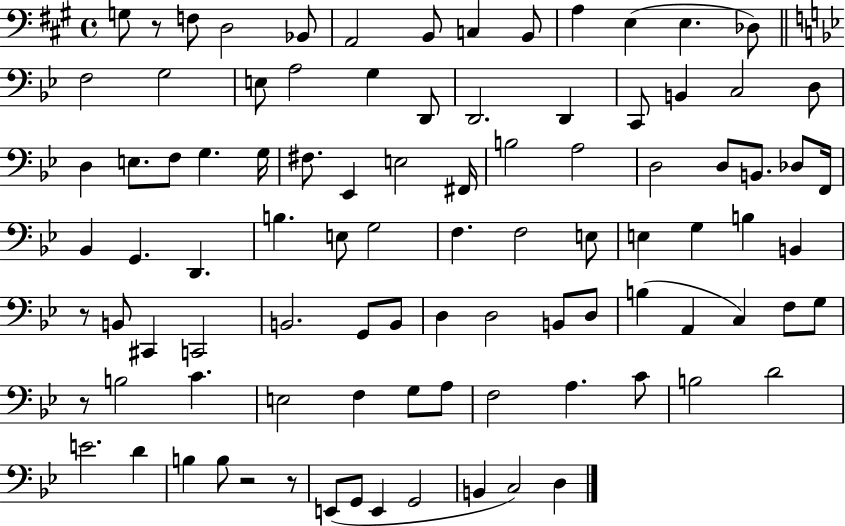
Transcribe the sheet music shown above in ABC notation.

X:1
T:
M:C
L:1/8
K:A clef=bass
=G, z =F, D,4 _B,, | A,,4 B,, =C,2 B,, | A,2 (E,2 E,3 _D,) ||
K:Bb clef=bass
F,4 G,4 | =E, A,4 G,2 D,, | D,,6 D,,2 | C,, =B,,2 C,4 D, |
D,2 =E,3/2 F, G,3 G,/2 | ^F,3/2 E,,2 =E,4 ^F,,/2 | =B,4 A,4 | D,4 D, =B,,3/2 _D, F,,/2 |
B,,2 G,,3 D,,3 | =B,3 =E, G,4 | F,3 F,4 =E, | =E,2 G,2 =B,2 =B,,2 |
z =B,, ^C,,2 =C,,4 | =B,,6 G,, =B,, | D,2 D,4 =B,, D, | (=B,2 A,,2 C,2) F, G, |
z =B,4 C3 | =E,4 F,2 G, A, | F,4 A,3 C | =B,4 D4 |
=E6 D2 | =B,2 =B, z4 z | (=E,, G,, =E,,2 G,,4 | =B,,2 C,4) D,2 |]